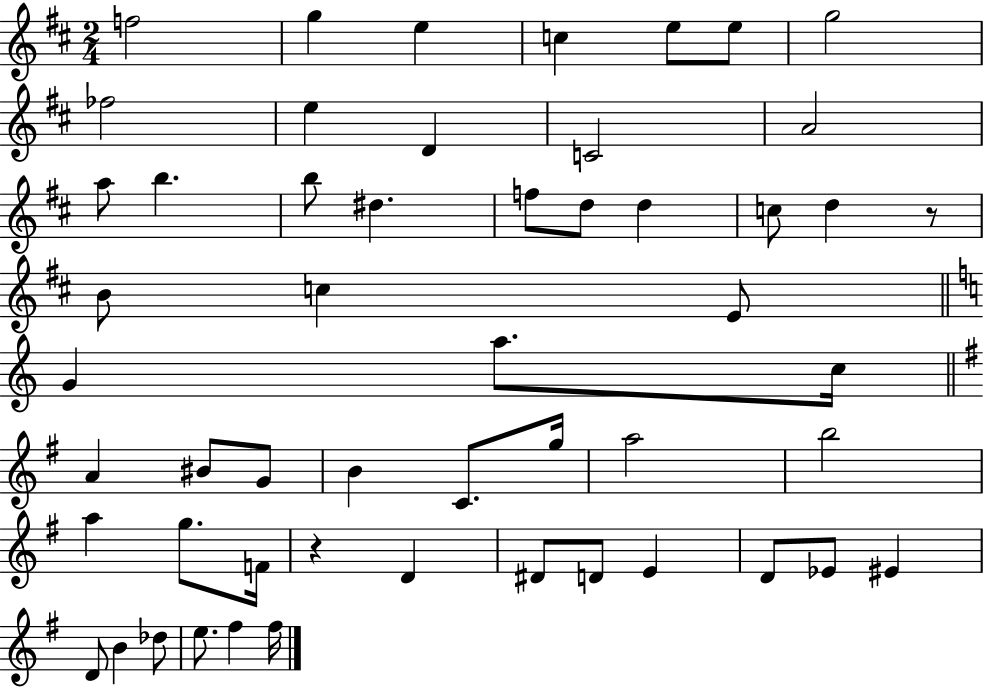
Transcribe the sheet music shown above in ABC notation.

X:1
T:
M:2/4
L:1/8
K:D
=f4 | g2 e2 | =c2 e e | g4 |
_f4 | e2 D2 | =C4 | A4 |
a b3 | b ^d3 | =f d d2 | =c d2 z |
B =c2 E ||
K:C
G2 a3/2 c/2 ||
K:G
A2 ^B G | B2 C3/2 g/2 | a4 | b4 |
a2 g3/2 =F/2 | z2 D2 | ^D =D E2 | D _E ^E2 |
D B2 _d | e3/2 f2 f/2 |]